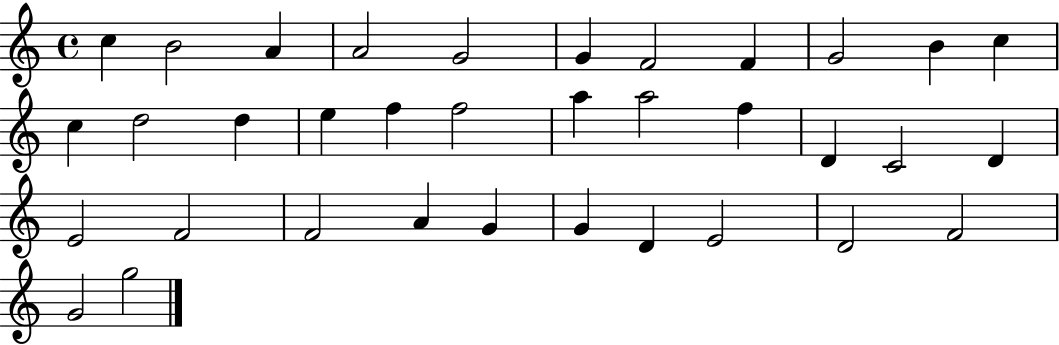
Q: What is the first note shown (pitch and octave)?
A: C5